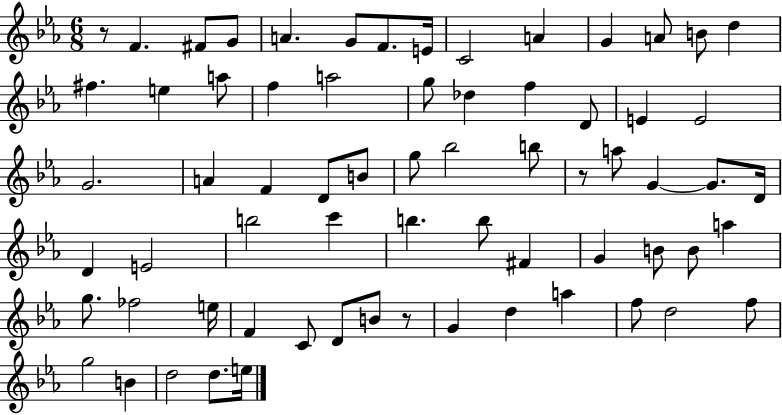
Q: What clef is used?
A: treble